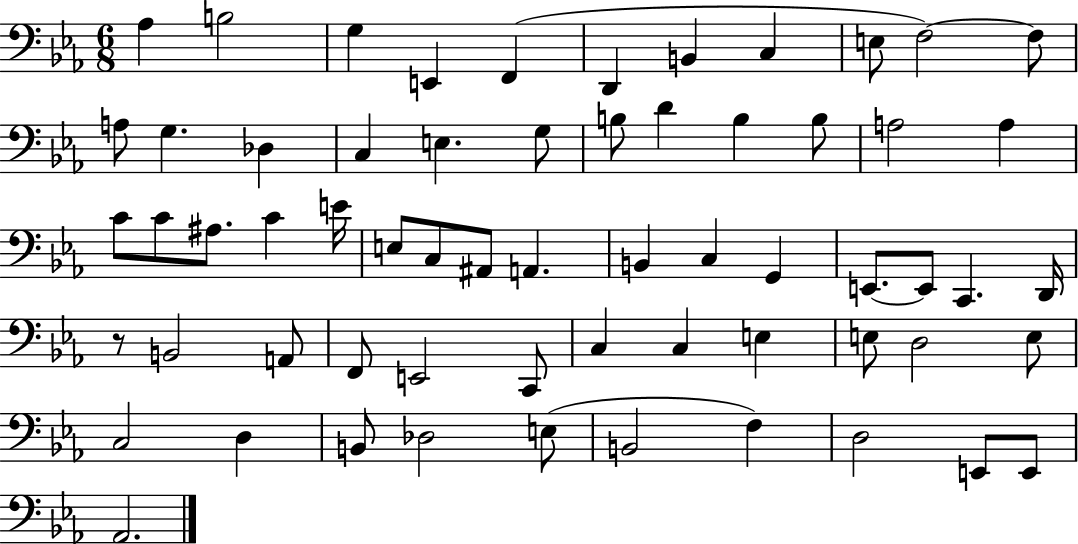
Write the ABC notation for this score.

X:1
T:
M:6/8
L:1/8
K:Eb clef=bass
A,2 =B,4 | G,2 =E,,2 (F,,2 | D,,2 =B,,2 C,2 | =E, F,4-) F, |
=A, G,3 _D,2 | C,2 =E,3 G, | =B, D2 =B,2 =B, | =A,4 =A,2 |
C C ^A,3/2 C2 =E/2 | =E, C, ^A,, =A,,3 | =B,,2 C,2 G,,2 | =E,,3/2- =E,, C,,3 D,,/2 |
z =B,,4 =A,, | F,, =E,,4 C,, | C,2 C,2 =E,2 | =E, D,4 =E, |
C,4 D,2 | =B,, _D,4 (=E, | =B,,4 F,2) | D,4 =E,, =E,, |
A,,6 |]